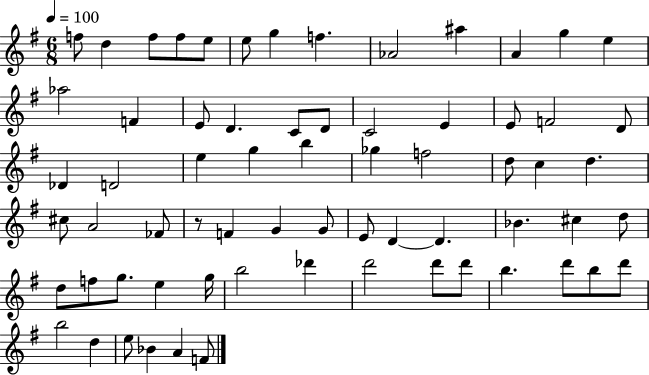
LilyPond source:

{
  \clef treble
  \numericTimeSignature
  \time 6/8
  \key g \major
  \tempo 4 = 100
  f''8 d''4 f''8 f''8 e''8 | e''8 g''4 f''4. | aes'2 ais''4 | a'4 g''4 e''4 | \break aes''2 f'4 | e'8 d'4. c'8 d'8 | c'2 e'4 | e'8 f'2 d'8 | \break des'4 d'2 | e''4 g''4 b''4 | ges''4 f''2 | d''8 c''4 d''4. | \break cis''8 a'2 fes'8 | r8 f'4 g'4 g'8 | e'8 d'4~ d'4. | bes'4. cis''4 d''8 | \break d''8 f''8 g''8. e''4 g''16 | b''2 des'''4 | d'''2 d'''8 d'''8 | b''4. d'''8 b''8 d'''8 | \break b''2 d''4 | e''8 bes'4 a'4 f'8 | \bar "|."
}